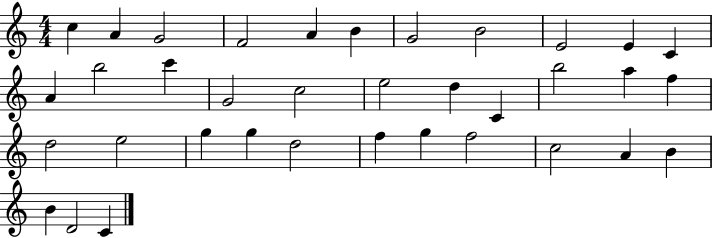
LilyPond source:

{
  \clef treble
  \numericTimeSignature
  \time 4/4
  \key c \major
  c''4 a'4 g'2 | f'2 a'4 b'4 | g'2 b'2 | e'2 e'4 c'4 | \break a'4 b''2 c'''4 | g'2 c''2 | e''2 d''4 c'4 | b''2 a''4 f''4 | \break d''2 e''2 | g''4 g''4 d''2 | f''4 g''4 f''2 | c''2 a'4 b'4 | \break b'4 d'2 c'4 | \bar "|."
}